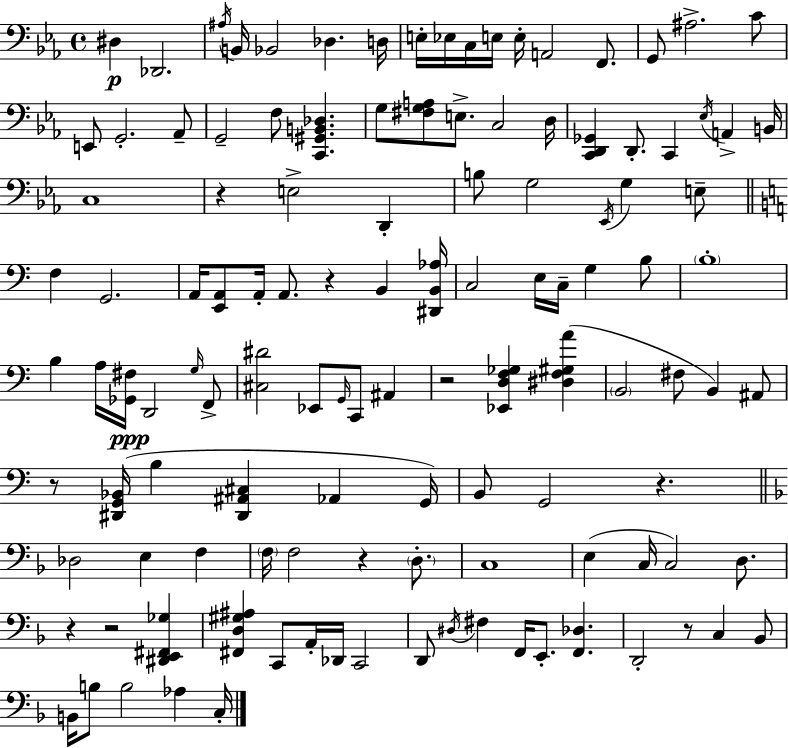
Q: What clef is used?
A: bass